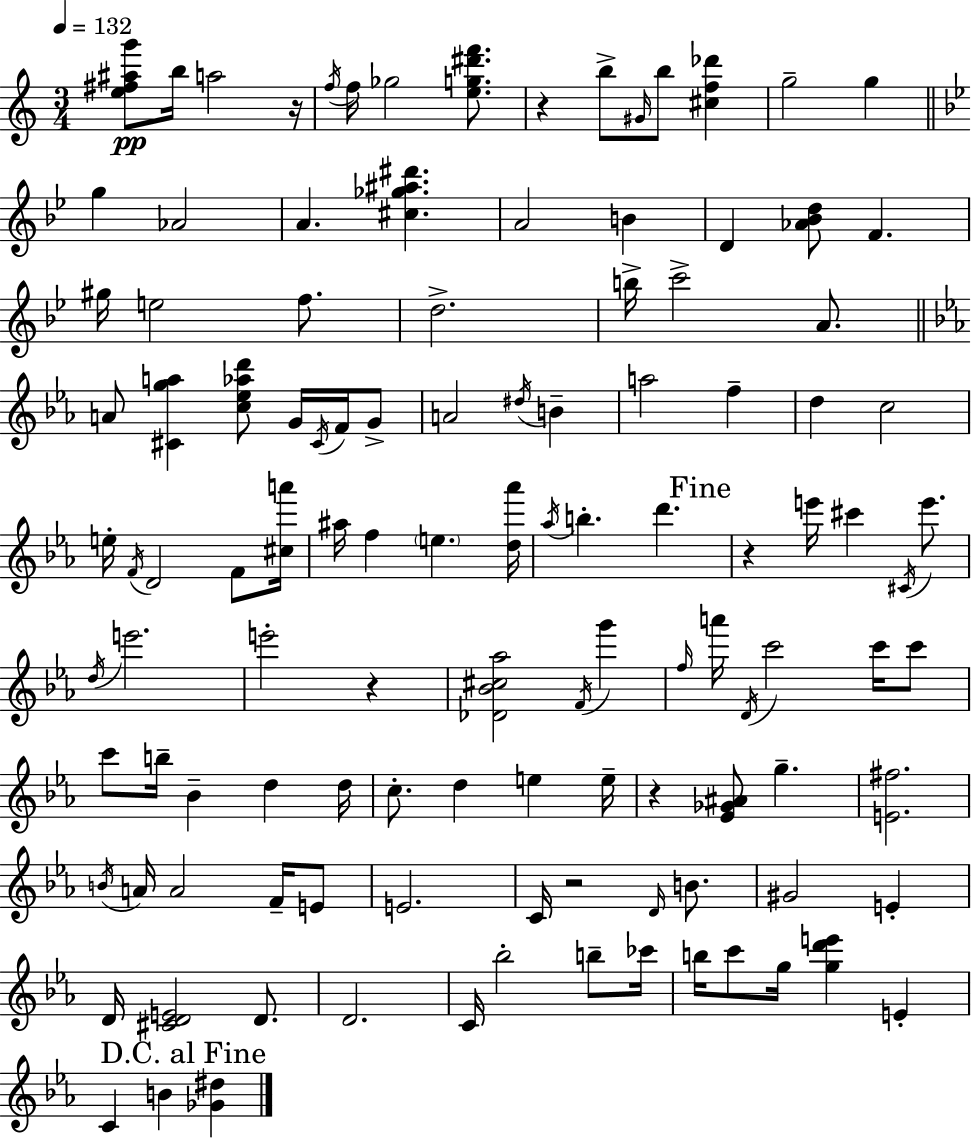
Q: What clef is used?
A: treble